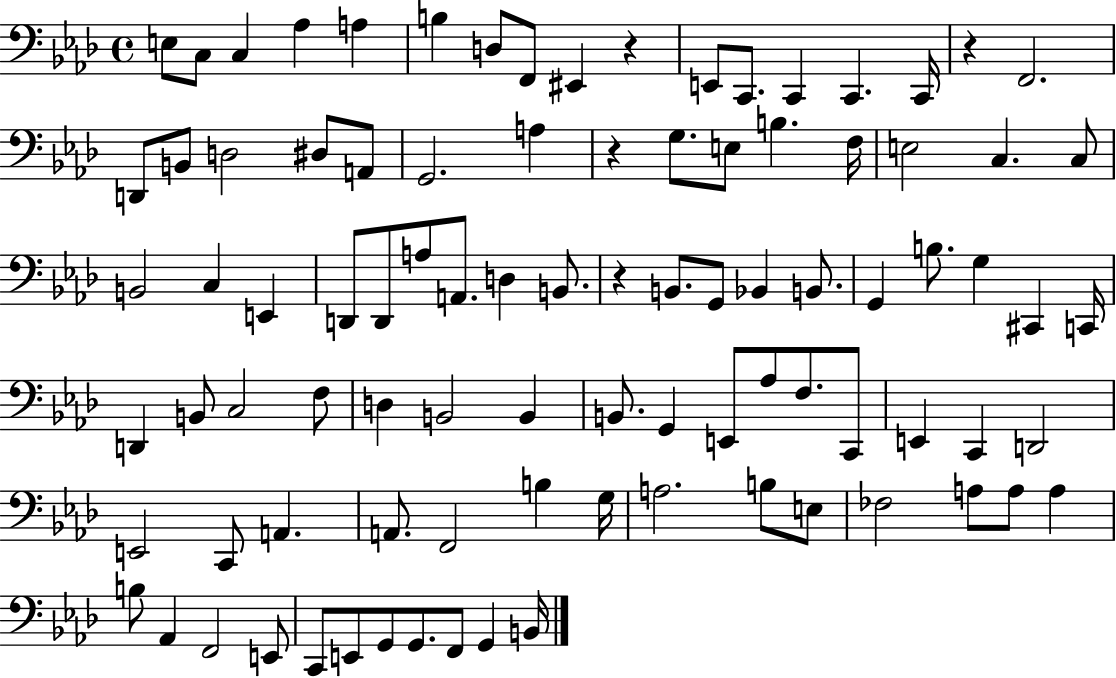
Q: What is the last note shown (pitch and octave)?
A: B2